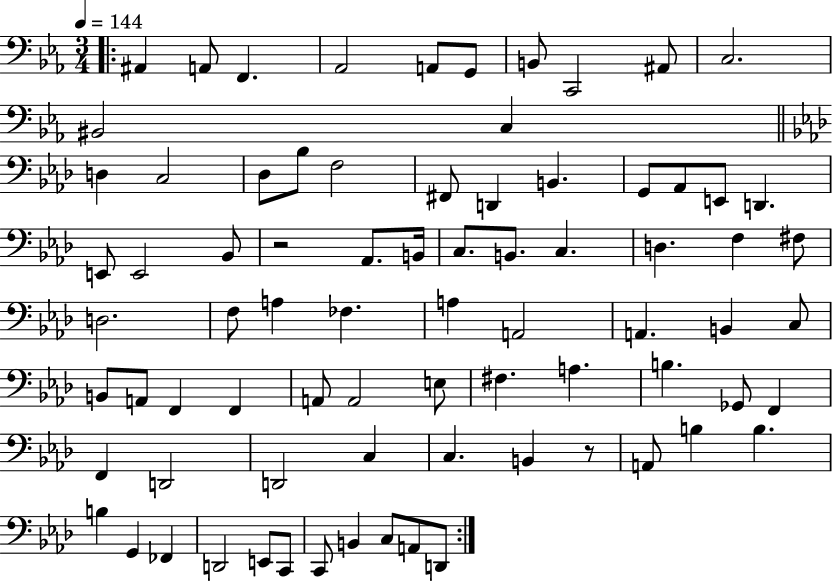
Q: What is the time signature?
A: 3/4